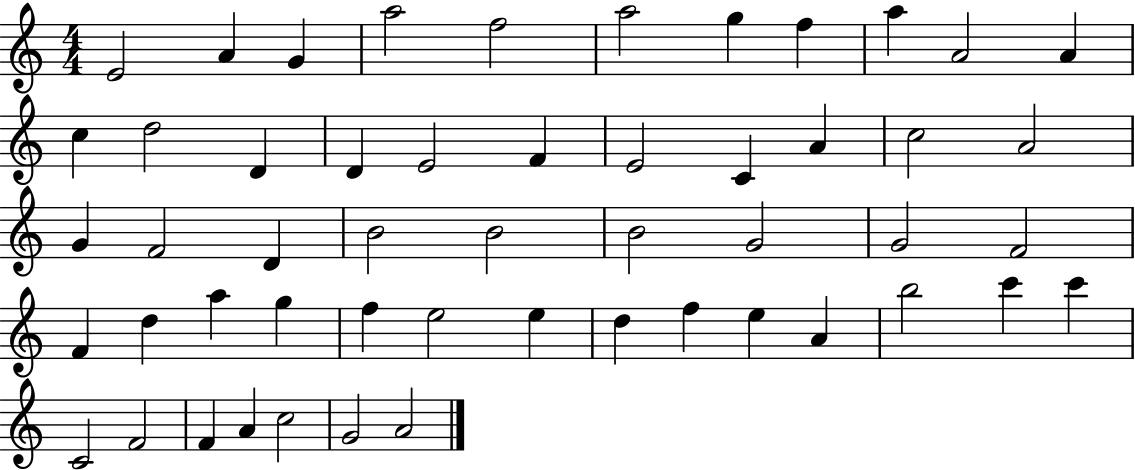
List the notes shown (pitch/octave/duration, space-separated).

E4/h A4/q G4/q A5/h F5/h A5/h G5/q F5/q A5/q A4/h A4/q C5/q D5/h D4/q D4/q E4/h F4/q E4/h C4/q A4/q C5/h A4/h G4/q F4/h D4/q B4/h B4/h B4/h G4/h G4/h F4/h F4/q D5/q A5/q G5/q F5/q E5/h E5/q D5/q F5/q E5/q A4/q B5/h C6/q C6/q C4/h F4/h F4/q A4/q C5/h G4/h A4/h